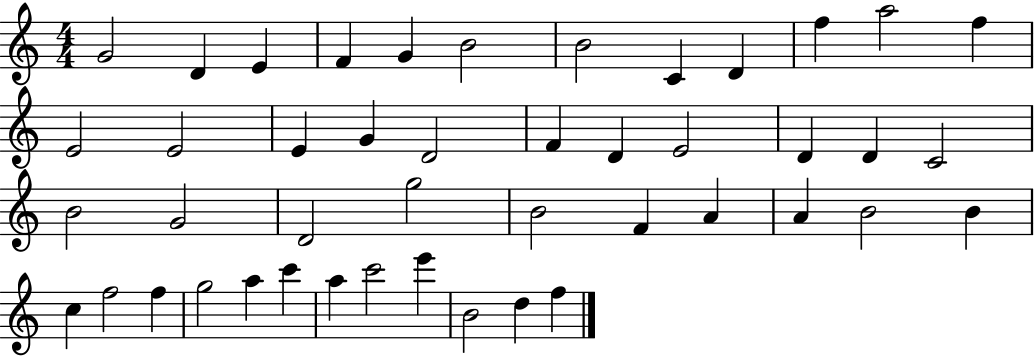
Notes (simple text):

G4/h D4/q E4/q F4/q G4/q B4/h B4/h C4/q D4/q F5/q A5/h F5/q E4/h E4/h E4/q G4/q D4/h F4/q D4/q E4/h D4/q D4/q C4/h B4/h G4/h D4/h G5/h B4/h F4/q A4/q A4/q B4/h B4/q C5/q F5/h F5/q G5/h A5/q C6/q A5/q C6/h E6/q B4/h D5/q F5/q